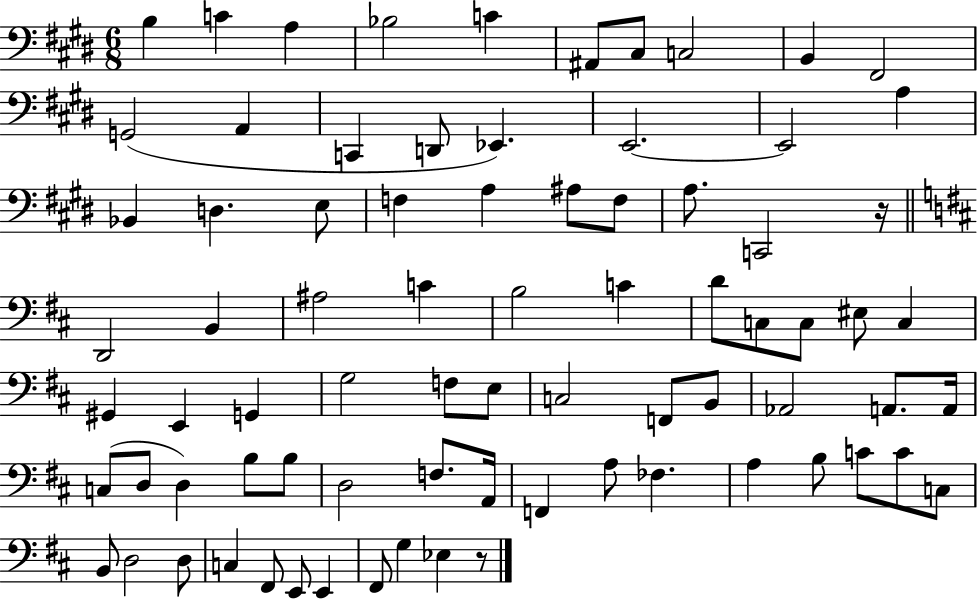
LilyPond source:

{
  \clef bass
  \numericTimeSignature
  \time 6/8
  \key e \major
  b4 c'4 a4 | bes2 c'4 | ais,8 cis8 c2 | b,4 fis,2 | \break g,2( a,4 | c,4 d,8 ees,4.) | e,2.~ | e,2 a4 | \break bes,4 d4. e8 | f4 a4 ais8 f8 | a8. c,2 r16 | \bar "||" \break \key b \minor d,2 b,4 | ais2 c'4 | b2 c'4 | d'8 c8 c8 eis8 c4 | \break gis,4 e,4 g,4 | g2 f8 e8 | c2 f,8 b,8 | aes,2 a,8. a,16 | \break c8( d8 d4) b8 b8 | d2 f8. a,16 | f,4 a8 fes4. | a4 b8 c'8 c'8 c8 | \break b,8 d2 d8 | c4 fis,8 e,8 e,4 | fis,8 g4 ees4 r8 | \bar "|."
}